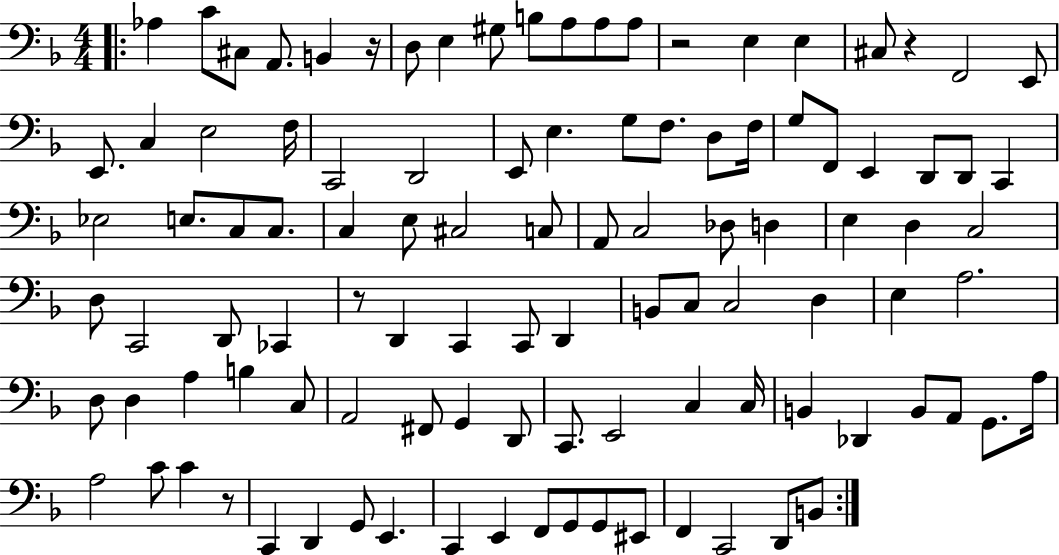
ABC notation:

X:1
T:
M:4/4
L:1/8
K:F clef=bass
|: _A,2 C ^C, =A,,3/2 =B,,2 z/2 | D, E,2 ^G, =B, A, A, A, | z4 E,2 E,2 | ^C, z2 F,,4 E,, |
E,,3/2 C,2 E,4 F,/2 | C,,4 D,,4 | E,, E,3 G, F,3/2 D, F,/2 | G, F,, E,,2 D,, D,, C,,2 |
_E,4 =E,3/2 C, C,3/2 | C,2 E, ^C,4 =C, | A,, C,4 _D, =D,2 | E,2 D,2 C,4 |
D, C,,4 D,, _C,,2 | z D,,2 C,,2 C,, D,,2 | =B,, C, C,4 D,2 | E,2 A,6 |
D, D,2 A,2 =B,2 C, | A,,4 ^F,, G,,2 D,, | C,,3/2 E,,4 C,2 C,/2 | =B,,2 _D,,2 =B,, A,, G,,3/2 A,/2 |
A,4 C C2 z | C,,2 D,,2 G,, E,,3 | C,,2 E,,2 F,, G,, G,, ^E,, | F,,2 C,,4 D,, =B,, :|